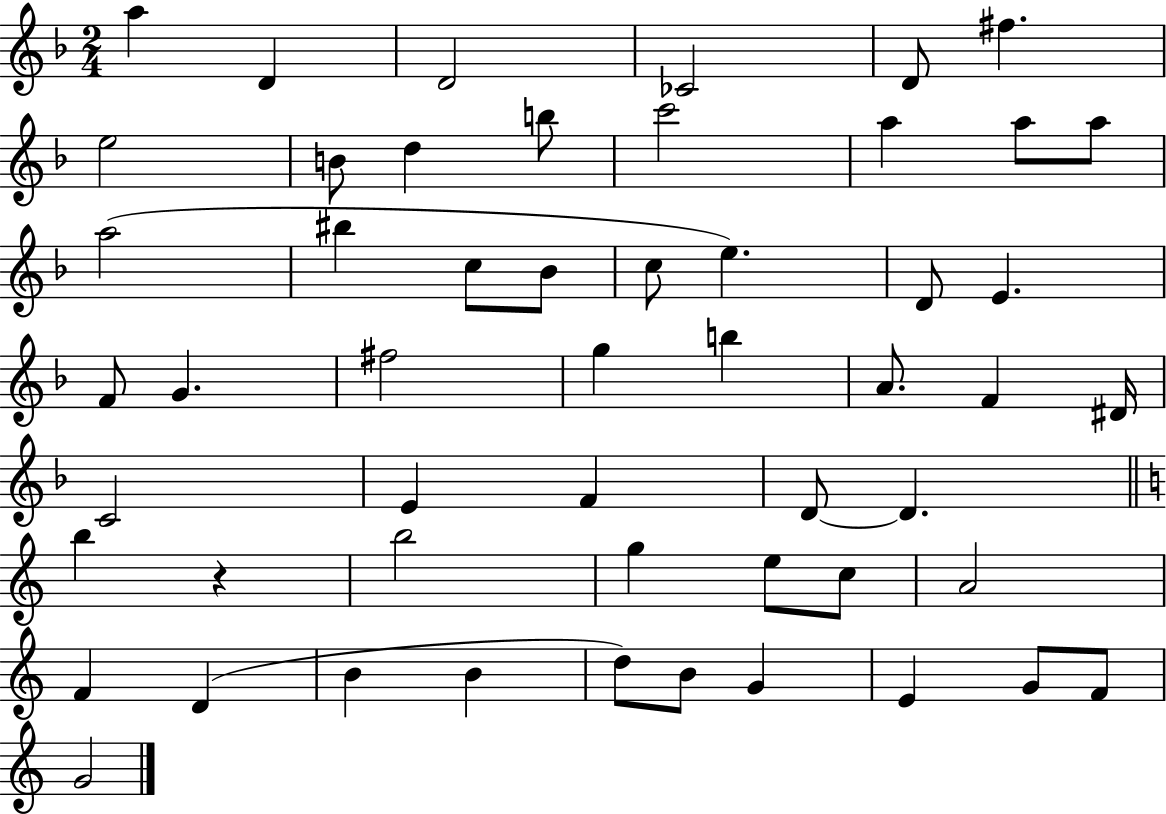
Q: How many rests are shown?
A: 1